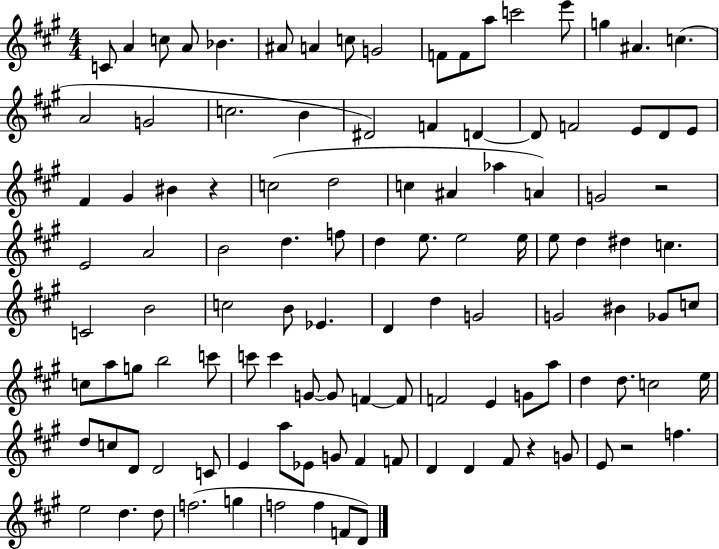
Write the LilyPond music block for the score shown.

{
  \clef treble
  \numericTimeSignature
  \time 4/4
  \key a \major
  c'8 a'4 c''8 a'8 bes'4. | ais'8 a'4 c''8 g'2 | f'8 f'8 a''8 c'''2 e'''8 | g''4 ais'4. c''4.( | \break a'2 g'2 | c''2. b'4 | dis'2) f'4 d'4~ | d'8 f'2 e'8 d'8 e'8 | \break fis'4 gis'4 bis'4 r4 | c''2( d''2 | c''4 ais'4 aes''4 a'4) | g'2 r2 | \break e'2 a'2 | b'2 d''4. f''8 | d''4 e''8. e''2 e''16 | e''8 d''4 dis''4 c''4. | \break c'2 b'2 | c''2 b'8 ees'4. | d'4 d''4 g'2 | g'2 bis'4 ges'8 c''8 | \break c''8 a''8 g''8 b''2 c'''8 | c'''8 c'''4 g'8~ g'8 f'4~ f'8 | f'2 e'4 g'8 a''8 | d''4 d''8. c''2 e''16 | \break d''8 c''8 d'8 d'2 c'8 | e'4 a''8 ees'8 g'8 fis'4 f'8 | d'4 d'4 fis'8 r4 g'8 | e'8 r2 f''4. | \break e''2 d''4. d''8 | f''2.( g''4 | f''2 f''4 f'8 d'8) | \bar "|."
}